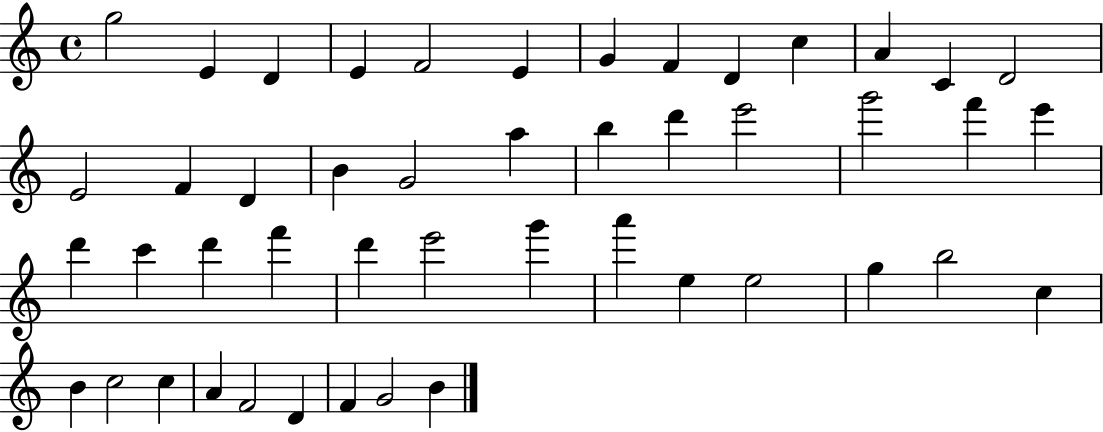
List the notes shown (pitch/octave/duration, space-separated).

G5/h E4/q D4/q E4/q F4/h E4/q G4/q F4/q D4/q C5/q A4/q C4/q D4/h E4/h F4/q D4/q B4/q G4/h A5/q B5/q D6/q E6/h G6/h F6/q E6/q D6/q C6/q D6/q F6/q D6/q E6/h G6/q A6/q E5/q E5/h G5/q B5/h C5/q B4/q C5/h C5/q A4/q F4/h D4/q F4/q G4/h B4/q